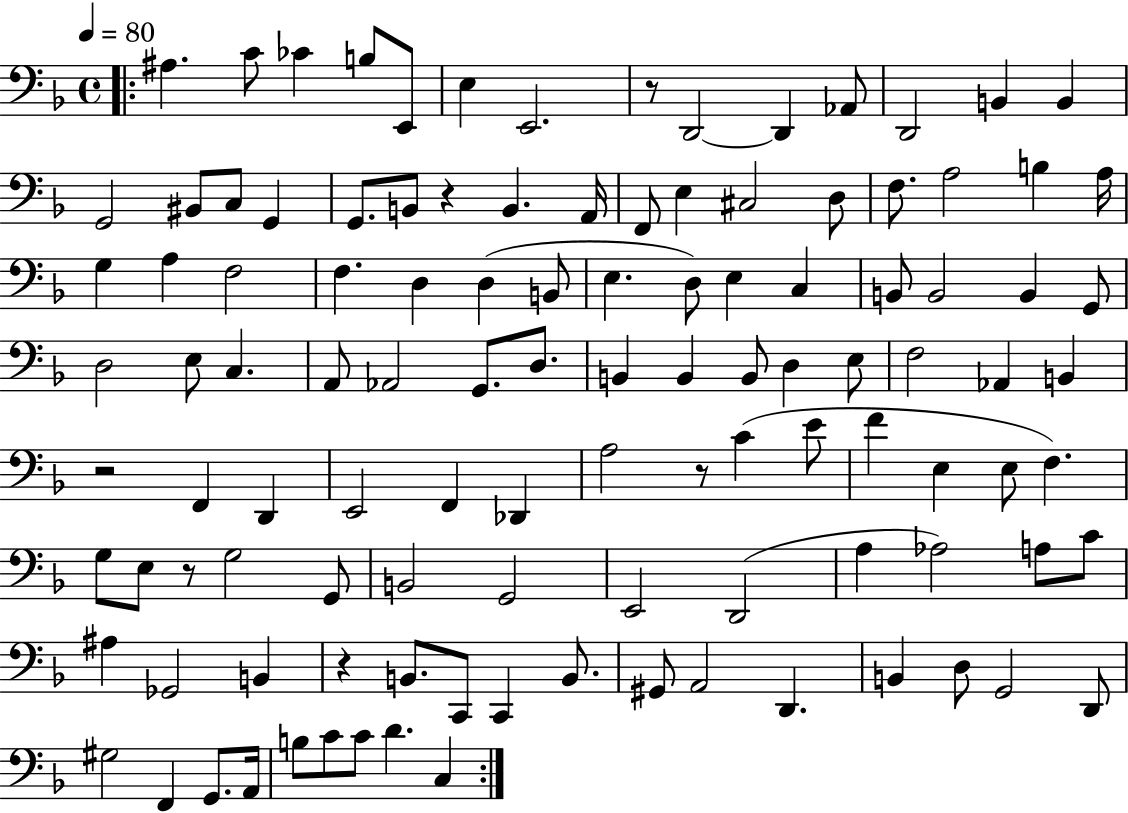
X:1
T:
M:C
L:1/8
Q:1/4=80
K:F clef=bass
|: ^A,3 C _C2 =B, E,, | E,2 E,,6 | z D,,4- D,,2 _A,, | D,,4 =B,,2 =B,,2 |
G,,4 ^B,, C, G,,2 | G,,3/2 =B,, z2 =B,,3 A,,/2 | F,, E,2 ^C,4 D, | F,3/2 A,4 =B,2 A,/2 |
G,2 A,2 F,4 | F,3 D,2 (D,2 =B,, | E,3 D,) E,2 C,2 | =B,, =B,,4 =B,,2 G,, |
D,4 E, C,3 | A,, _A,,4 G,,3/2 D,3/2 | =B,,2 =B,,2 =B,, D,2 E, | F,4 _A,,2 =B,,2 |
z4 F,,2 D,,2 | E,,4 F,,2 _D,,2 | A,4 z (C2 E | F2 E,2 E, F,3) |
G, E, z G,4 G,, | =B,,4 G,,4 | E,,4 (D,,4 | A,2 _A,4) =A, C |
^A,2 _G,,4 =B,,2 | z2 =B,,3/2 C,, C,,2 =B,,3/2 | ^G,, A,,4 D,,3 | =B,,2 D, G,,4 D,, |
^G,4 F,,2 =G,,3/2 A,,/2 | =B, C C D3 C,2 :|